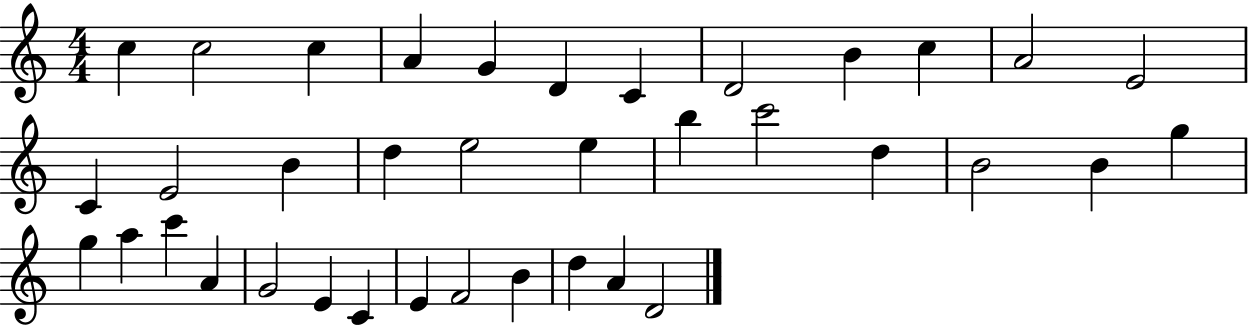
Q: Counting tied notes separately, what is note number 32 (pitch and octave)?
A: E4